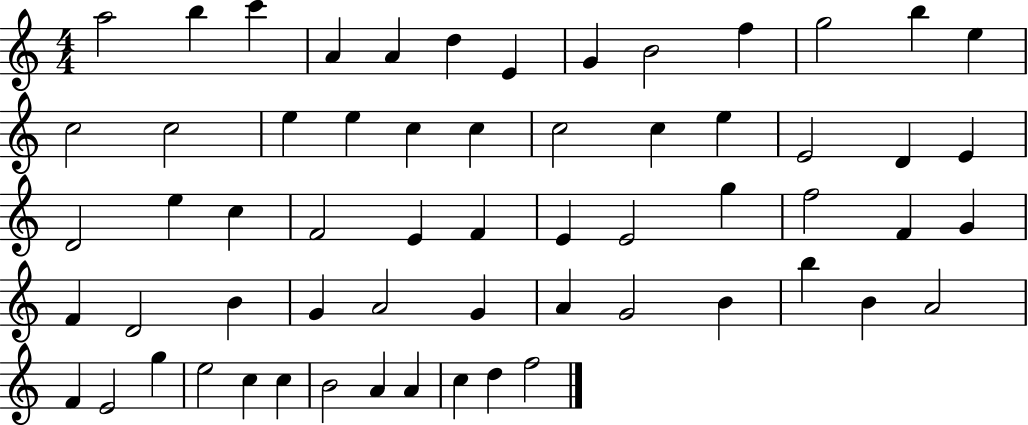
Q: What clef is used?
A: treble